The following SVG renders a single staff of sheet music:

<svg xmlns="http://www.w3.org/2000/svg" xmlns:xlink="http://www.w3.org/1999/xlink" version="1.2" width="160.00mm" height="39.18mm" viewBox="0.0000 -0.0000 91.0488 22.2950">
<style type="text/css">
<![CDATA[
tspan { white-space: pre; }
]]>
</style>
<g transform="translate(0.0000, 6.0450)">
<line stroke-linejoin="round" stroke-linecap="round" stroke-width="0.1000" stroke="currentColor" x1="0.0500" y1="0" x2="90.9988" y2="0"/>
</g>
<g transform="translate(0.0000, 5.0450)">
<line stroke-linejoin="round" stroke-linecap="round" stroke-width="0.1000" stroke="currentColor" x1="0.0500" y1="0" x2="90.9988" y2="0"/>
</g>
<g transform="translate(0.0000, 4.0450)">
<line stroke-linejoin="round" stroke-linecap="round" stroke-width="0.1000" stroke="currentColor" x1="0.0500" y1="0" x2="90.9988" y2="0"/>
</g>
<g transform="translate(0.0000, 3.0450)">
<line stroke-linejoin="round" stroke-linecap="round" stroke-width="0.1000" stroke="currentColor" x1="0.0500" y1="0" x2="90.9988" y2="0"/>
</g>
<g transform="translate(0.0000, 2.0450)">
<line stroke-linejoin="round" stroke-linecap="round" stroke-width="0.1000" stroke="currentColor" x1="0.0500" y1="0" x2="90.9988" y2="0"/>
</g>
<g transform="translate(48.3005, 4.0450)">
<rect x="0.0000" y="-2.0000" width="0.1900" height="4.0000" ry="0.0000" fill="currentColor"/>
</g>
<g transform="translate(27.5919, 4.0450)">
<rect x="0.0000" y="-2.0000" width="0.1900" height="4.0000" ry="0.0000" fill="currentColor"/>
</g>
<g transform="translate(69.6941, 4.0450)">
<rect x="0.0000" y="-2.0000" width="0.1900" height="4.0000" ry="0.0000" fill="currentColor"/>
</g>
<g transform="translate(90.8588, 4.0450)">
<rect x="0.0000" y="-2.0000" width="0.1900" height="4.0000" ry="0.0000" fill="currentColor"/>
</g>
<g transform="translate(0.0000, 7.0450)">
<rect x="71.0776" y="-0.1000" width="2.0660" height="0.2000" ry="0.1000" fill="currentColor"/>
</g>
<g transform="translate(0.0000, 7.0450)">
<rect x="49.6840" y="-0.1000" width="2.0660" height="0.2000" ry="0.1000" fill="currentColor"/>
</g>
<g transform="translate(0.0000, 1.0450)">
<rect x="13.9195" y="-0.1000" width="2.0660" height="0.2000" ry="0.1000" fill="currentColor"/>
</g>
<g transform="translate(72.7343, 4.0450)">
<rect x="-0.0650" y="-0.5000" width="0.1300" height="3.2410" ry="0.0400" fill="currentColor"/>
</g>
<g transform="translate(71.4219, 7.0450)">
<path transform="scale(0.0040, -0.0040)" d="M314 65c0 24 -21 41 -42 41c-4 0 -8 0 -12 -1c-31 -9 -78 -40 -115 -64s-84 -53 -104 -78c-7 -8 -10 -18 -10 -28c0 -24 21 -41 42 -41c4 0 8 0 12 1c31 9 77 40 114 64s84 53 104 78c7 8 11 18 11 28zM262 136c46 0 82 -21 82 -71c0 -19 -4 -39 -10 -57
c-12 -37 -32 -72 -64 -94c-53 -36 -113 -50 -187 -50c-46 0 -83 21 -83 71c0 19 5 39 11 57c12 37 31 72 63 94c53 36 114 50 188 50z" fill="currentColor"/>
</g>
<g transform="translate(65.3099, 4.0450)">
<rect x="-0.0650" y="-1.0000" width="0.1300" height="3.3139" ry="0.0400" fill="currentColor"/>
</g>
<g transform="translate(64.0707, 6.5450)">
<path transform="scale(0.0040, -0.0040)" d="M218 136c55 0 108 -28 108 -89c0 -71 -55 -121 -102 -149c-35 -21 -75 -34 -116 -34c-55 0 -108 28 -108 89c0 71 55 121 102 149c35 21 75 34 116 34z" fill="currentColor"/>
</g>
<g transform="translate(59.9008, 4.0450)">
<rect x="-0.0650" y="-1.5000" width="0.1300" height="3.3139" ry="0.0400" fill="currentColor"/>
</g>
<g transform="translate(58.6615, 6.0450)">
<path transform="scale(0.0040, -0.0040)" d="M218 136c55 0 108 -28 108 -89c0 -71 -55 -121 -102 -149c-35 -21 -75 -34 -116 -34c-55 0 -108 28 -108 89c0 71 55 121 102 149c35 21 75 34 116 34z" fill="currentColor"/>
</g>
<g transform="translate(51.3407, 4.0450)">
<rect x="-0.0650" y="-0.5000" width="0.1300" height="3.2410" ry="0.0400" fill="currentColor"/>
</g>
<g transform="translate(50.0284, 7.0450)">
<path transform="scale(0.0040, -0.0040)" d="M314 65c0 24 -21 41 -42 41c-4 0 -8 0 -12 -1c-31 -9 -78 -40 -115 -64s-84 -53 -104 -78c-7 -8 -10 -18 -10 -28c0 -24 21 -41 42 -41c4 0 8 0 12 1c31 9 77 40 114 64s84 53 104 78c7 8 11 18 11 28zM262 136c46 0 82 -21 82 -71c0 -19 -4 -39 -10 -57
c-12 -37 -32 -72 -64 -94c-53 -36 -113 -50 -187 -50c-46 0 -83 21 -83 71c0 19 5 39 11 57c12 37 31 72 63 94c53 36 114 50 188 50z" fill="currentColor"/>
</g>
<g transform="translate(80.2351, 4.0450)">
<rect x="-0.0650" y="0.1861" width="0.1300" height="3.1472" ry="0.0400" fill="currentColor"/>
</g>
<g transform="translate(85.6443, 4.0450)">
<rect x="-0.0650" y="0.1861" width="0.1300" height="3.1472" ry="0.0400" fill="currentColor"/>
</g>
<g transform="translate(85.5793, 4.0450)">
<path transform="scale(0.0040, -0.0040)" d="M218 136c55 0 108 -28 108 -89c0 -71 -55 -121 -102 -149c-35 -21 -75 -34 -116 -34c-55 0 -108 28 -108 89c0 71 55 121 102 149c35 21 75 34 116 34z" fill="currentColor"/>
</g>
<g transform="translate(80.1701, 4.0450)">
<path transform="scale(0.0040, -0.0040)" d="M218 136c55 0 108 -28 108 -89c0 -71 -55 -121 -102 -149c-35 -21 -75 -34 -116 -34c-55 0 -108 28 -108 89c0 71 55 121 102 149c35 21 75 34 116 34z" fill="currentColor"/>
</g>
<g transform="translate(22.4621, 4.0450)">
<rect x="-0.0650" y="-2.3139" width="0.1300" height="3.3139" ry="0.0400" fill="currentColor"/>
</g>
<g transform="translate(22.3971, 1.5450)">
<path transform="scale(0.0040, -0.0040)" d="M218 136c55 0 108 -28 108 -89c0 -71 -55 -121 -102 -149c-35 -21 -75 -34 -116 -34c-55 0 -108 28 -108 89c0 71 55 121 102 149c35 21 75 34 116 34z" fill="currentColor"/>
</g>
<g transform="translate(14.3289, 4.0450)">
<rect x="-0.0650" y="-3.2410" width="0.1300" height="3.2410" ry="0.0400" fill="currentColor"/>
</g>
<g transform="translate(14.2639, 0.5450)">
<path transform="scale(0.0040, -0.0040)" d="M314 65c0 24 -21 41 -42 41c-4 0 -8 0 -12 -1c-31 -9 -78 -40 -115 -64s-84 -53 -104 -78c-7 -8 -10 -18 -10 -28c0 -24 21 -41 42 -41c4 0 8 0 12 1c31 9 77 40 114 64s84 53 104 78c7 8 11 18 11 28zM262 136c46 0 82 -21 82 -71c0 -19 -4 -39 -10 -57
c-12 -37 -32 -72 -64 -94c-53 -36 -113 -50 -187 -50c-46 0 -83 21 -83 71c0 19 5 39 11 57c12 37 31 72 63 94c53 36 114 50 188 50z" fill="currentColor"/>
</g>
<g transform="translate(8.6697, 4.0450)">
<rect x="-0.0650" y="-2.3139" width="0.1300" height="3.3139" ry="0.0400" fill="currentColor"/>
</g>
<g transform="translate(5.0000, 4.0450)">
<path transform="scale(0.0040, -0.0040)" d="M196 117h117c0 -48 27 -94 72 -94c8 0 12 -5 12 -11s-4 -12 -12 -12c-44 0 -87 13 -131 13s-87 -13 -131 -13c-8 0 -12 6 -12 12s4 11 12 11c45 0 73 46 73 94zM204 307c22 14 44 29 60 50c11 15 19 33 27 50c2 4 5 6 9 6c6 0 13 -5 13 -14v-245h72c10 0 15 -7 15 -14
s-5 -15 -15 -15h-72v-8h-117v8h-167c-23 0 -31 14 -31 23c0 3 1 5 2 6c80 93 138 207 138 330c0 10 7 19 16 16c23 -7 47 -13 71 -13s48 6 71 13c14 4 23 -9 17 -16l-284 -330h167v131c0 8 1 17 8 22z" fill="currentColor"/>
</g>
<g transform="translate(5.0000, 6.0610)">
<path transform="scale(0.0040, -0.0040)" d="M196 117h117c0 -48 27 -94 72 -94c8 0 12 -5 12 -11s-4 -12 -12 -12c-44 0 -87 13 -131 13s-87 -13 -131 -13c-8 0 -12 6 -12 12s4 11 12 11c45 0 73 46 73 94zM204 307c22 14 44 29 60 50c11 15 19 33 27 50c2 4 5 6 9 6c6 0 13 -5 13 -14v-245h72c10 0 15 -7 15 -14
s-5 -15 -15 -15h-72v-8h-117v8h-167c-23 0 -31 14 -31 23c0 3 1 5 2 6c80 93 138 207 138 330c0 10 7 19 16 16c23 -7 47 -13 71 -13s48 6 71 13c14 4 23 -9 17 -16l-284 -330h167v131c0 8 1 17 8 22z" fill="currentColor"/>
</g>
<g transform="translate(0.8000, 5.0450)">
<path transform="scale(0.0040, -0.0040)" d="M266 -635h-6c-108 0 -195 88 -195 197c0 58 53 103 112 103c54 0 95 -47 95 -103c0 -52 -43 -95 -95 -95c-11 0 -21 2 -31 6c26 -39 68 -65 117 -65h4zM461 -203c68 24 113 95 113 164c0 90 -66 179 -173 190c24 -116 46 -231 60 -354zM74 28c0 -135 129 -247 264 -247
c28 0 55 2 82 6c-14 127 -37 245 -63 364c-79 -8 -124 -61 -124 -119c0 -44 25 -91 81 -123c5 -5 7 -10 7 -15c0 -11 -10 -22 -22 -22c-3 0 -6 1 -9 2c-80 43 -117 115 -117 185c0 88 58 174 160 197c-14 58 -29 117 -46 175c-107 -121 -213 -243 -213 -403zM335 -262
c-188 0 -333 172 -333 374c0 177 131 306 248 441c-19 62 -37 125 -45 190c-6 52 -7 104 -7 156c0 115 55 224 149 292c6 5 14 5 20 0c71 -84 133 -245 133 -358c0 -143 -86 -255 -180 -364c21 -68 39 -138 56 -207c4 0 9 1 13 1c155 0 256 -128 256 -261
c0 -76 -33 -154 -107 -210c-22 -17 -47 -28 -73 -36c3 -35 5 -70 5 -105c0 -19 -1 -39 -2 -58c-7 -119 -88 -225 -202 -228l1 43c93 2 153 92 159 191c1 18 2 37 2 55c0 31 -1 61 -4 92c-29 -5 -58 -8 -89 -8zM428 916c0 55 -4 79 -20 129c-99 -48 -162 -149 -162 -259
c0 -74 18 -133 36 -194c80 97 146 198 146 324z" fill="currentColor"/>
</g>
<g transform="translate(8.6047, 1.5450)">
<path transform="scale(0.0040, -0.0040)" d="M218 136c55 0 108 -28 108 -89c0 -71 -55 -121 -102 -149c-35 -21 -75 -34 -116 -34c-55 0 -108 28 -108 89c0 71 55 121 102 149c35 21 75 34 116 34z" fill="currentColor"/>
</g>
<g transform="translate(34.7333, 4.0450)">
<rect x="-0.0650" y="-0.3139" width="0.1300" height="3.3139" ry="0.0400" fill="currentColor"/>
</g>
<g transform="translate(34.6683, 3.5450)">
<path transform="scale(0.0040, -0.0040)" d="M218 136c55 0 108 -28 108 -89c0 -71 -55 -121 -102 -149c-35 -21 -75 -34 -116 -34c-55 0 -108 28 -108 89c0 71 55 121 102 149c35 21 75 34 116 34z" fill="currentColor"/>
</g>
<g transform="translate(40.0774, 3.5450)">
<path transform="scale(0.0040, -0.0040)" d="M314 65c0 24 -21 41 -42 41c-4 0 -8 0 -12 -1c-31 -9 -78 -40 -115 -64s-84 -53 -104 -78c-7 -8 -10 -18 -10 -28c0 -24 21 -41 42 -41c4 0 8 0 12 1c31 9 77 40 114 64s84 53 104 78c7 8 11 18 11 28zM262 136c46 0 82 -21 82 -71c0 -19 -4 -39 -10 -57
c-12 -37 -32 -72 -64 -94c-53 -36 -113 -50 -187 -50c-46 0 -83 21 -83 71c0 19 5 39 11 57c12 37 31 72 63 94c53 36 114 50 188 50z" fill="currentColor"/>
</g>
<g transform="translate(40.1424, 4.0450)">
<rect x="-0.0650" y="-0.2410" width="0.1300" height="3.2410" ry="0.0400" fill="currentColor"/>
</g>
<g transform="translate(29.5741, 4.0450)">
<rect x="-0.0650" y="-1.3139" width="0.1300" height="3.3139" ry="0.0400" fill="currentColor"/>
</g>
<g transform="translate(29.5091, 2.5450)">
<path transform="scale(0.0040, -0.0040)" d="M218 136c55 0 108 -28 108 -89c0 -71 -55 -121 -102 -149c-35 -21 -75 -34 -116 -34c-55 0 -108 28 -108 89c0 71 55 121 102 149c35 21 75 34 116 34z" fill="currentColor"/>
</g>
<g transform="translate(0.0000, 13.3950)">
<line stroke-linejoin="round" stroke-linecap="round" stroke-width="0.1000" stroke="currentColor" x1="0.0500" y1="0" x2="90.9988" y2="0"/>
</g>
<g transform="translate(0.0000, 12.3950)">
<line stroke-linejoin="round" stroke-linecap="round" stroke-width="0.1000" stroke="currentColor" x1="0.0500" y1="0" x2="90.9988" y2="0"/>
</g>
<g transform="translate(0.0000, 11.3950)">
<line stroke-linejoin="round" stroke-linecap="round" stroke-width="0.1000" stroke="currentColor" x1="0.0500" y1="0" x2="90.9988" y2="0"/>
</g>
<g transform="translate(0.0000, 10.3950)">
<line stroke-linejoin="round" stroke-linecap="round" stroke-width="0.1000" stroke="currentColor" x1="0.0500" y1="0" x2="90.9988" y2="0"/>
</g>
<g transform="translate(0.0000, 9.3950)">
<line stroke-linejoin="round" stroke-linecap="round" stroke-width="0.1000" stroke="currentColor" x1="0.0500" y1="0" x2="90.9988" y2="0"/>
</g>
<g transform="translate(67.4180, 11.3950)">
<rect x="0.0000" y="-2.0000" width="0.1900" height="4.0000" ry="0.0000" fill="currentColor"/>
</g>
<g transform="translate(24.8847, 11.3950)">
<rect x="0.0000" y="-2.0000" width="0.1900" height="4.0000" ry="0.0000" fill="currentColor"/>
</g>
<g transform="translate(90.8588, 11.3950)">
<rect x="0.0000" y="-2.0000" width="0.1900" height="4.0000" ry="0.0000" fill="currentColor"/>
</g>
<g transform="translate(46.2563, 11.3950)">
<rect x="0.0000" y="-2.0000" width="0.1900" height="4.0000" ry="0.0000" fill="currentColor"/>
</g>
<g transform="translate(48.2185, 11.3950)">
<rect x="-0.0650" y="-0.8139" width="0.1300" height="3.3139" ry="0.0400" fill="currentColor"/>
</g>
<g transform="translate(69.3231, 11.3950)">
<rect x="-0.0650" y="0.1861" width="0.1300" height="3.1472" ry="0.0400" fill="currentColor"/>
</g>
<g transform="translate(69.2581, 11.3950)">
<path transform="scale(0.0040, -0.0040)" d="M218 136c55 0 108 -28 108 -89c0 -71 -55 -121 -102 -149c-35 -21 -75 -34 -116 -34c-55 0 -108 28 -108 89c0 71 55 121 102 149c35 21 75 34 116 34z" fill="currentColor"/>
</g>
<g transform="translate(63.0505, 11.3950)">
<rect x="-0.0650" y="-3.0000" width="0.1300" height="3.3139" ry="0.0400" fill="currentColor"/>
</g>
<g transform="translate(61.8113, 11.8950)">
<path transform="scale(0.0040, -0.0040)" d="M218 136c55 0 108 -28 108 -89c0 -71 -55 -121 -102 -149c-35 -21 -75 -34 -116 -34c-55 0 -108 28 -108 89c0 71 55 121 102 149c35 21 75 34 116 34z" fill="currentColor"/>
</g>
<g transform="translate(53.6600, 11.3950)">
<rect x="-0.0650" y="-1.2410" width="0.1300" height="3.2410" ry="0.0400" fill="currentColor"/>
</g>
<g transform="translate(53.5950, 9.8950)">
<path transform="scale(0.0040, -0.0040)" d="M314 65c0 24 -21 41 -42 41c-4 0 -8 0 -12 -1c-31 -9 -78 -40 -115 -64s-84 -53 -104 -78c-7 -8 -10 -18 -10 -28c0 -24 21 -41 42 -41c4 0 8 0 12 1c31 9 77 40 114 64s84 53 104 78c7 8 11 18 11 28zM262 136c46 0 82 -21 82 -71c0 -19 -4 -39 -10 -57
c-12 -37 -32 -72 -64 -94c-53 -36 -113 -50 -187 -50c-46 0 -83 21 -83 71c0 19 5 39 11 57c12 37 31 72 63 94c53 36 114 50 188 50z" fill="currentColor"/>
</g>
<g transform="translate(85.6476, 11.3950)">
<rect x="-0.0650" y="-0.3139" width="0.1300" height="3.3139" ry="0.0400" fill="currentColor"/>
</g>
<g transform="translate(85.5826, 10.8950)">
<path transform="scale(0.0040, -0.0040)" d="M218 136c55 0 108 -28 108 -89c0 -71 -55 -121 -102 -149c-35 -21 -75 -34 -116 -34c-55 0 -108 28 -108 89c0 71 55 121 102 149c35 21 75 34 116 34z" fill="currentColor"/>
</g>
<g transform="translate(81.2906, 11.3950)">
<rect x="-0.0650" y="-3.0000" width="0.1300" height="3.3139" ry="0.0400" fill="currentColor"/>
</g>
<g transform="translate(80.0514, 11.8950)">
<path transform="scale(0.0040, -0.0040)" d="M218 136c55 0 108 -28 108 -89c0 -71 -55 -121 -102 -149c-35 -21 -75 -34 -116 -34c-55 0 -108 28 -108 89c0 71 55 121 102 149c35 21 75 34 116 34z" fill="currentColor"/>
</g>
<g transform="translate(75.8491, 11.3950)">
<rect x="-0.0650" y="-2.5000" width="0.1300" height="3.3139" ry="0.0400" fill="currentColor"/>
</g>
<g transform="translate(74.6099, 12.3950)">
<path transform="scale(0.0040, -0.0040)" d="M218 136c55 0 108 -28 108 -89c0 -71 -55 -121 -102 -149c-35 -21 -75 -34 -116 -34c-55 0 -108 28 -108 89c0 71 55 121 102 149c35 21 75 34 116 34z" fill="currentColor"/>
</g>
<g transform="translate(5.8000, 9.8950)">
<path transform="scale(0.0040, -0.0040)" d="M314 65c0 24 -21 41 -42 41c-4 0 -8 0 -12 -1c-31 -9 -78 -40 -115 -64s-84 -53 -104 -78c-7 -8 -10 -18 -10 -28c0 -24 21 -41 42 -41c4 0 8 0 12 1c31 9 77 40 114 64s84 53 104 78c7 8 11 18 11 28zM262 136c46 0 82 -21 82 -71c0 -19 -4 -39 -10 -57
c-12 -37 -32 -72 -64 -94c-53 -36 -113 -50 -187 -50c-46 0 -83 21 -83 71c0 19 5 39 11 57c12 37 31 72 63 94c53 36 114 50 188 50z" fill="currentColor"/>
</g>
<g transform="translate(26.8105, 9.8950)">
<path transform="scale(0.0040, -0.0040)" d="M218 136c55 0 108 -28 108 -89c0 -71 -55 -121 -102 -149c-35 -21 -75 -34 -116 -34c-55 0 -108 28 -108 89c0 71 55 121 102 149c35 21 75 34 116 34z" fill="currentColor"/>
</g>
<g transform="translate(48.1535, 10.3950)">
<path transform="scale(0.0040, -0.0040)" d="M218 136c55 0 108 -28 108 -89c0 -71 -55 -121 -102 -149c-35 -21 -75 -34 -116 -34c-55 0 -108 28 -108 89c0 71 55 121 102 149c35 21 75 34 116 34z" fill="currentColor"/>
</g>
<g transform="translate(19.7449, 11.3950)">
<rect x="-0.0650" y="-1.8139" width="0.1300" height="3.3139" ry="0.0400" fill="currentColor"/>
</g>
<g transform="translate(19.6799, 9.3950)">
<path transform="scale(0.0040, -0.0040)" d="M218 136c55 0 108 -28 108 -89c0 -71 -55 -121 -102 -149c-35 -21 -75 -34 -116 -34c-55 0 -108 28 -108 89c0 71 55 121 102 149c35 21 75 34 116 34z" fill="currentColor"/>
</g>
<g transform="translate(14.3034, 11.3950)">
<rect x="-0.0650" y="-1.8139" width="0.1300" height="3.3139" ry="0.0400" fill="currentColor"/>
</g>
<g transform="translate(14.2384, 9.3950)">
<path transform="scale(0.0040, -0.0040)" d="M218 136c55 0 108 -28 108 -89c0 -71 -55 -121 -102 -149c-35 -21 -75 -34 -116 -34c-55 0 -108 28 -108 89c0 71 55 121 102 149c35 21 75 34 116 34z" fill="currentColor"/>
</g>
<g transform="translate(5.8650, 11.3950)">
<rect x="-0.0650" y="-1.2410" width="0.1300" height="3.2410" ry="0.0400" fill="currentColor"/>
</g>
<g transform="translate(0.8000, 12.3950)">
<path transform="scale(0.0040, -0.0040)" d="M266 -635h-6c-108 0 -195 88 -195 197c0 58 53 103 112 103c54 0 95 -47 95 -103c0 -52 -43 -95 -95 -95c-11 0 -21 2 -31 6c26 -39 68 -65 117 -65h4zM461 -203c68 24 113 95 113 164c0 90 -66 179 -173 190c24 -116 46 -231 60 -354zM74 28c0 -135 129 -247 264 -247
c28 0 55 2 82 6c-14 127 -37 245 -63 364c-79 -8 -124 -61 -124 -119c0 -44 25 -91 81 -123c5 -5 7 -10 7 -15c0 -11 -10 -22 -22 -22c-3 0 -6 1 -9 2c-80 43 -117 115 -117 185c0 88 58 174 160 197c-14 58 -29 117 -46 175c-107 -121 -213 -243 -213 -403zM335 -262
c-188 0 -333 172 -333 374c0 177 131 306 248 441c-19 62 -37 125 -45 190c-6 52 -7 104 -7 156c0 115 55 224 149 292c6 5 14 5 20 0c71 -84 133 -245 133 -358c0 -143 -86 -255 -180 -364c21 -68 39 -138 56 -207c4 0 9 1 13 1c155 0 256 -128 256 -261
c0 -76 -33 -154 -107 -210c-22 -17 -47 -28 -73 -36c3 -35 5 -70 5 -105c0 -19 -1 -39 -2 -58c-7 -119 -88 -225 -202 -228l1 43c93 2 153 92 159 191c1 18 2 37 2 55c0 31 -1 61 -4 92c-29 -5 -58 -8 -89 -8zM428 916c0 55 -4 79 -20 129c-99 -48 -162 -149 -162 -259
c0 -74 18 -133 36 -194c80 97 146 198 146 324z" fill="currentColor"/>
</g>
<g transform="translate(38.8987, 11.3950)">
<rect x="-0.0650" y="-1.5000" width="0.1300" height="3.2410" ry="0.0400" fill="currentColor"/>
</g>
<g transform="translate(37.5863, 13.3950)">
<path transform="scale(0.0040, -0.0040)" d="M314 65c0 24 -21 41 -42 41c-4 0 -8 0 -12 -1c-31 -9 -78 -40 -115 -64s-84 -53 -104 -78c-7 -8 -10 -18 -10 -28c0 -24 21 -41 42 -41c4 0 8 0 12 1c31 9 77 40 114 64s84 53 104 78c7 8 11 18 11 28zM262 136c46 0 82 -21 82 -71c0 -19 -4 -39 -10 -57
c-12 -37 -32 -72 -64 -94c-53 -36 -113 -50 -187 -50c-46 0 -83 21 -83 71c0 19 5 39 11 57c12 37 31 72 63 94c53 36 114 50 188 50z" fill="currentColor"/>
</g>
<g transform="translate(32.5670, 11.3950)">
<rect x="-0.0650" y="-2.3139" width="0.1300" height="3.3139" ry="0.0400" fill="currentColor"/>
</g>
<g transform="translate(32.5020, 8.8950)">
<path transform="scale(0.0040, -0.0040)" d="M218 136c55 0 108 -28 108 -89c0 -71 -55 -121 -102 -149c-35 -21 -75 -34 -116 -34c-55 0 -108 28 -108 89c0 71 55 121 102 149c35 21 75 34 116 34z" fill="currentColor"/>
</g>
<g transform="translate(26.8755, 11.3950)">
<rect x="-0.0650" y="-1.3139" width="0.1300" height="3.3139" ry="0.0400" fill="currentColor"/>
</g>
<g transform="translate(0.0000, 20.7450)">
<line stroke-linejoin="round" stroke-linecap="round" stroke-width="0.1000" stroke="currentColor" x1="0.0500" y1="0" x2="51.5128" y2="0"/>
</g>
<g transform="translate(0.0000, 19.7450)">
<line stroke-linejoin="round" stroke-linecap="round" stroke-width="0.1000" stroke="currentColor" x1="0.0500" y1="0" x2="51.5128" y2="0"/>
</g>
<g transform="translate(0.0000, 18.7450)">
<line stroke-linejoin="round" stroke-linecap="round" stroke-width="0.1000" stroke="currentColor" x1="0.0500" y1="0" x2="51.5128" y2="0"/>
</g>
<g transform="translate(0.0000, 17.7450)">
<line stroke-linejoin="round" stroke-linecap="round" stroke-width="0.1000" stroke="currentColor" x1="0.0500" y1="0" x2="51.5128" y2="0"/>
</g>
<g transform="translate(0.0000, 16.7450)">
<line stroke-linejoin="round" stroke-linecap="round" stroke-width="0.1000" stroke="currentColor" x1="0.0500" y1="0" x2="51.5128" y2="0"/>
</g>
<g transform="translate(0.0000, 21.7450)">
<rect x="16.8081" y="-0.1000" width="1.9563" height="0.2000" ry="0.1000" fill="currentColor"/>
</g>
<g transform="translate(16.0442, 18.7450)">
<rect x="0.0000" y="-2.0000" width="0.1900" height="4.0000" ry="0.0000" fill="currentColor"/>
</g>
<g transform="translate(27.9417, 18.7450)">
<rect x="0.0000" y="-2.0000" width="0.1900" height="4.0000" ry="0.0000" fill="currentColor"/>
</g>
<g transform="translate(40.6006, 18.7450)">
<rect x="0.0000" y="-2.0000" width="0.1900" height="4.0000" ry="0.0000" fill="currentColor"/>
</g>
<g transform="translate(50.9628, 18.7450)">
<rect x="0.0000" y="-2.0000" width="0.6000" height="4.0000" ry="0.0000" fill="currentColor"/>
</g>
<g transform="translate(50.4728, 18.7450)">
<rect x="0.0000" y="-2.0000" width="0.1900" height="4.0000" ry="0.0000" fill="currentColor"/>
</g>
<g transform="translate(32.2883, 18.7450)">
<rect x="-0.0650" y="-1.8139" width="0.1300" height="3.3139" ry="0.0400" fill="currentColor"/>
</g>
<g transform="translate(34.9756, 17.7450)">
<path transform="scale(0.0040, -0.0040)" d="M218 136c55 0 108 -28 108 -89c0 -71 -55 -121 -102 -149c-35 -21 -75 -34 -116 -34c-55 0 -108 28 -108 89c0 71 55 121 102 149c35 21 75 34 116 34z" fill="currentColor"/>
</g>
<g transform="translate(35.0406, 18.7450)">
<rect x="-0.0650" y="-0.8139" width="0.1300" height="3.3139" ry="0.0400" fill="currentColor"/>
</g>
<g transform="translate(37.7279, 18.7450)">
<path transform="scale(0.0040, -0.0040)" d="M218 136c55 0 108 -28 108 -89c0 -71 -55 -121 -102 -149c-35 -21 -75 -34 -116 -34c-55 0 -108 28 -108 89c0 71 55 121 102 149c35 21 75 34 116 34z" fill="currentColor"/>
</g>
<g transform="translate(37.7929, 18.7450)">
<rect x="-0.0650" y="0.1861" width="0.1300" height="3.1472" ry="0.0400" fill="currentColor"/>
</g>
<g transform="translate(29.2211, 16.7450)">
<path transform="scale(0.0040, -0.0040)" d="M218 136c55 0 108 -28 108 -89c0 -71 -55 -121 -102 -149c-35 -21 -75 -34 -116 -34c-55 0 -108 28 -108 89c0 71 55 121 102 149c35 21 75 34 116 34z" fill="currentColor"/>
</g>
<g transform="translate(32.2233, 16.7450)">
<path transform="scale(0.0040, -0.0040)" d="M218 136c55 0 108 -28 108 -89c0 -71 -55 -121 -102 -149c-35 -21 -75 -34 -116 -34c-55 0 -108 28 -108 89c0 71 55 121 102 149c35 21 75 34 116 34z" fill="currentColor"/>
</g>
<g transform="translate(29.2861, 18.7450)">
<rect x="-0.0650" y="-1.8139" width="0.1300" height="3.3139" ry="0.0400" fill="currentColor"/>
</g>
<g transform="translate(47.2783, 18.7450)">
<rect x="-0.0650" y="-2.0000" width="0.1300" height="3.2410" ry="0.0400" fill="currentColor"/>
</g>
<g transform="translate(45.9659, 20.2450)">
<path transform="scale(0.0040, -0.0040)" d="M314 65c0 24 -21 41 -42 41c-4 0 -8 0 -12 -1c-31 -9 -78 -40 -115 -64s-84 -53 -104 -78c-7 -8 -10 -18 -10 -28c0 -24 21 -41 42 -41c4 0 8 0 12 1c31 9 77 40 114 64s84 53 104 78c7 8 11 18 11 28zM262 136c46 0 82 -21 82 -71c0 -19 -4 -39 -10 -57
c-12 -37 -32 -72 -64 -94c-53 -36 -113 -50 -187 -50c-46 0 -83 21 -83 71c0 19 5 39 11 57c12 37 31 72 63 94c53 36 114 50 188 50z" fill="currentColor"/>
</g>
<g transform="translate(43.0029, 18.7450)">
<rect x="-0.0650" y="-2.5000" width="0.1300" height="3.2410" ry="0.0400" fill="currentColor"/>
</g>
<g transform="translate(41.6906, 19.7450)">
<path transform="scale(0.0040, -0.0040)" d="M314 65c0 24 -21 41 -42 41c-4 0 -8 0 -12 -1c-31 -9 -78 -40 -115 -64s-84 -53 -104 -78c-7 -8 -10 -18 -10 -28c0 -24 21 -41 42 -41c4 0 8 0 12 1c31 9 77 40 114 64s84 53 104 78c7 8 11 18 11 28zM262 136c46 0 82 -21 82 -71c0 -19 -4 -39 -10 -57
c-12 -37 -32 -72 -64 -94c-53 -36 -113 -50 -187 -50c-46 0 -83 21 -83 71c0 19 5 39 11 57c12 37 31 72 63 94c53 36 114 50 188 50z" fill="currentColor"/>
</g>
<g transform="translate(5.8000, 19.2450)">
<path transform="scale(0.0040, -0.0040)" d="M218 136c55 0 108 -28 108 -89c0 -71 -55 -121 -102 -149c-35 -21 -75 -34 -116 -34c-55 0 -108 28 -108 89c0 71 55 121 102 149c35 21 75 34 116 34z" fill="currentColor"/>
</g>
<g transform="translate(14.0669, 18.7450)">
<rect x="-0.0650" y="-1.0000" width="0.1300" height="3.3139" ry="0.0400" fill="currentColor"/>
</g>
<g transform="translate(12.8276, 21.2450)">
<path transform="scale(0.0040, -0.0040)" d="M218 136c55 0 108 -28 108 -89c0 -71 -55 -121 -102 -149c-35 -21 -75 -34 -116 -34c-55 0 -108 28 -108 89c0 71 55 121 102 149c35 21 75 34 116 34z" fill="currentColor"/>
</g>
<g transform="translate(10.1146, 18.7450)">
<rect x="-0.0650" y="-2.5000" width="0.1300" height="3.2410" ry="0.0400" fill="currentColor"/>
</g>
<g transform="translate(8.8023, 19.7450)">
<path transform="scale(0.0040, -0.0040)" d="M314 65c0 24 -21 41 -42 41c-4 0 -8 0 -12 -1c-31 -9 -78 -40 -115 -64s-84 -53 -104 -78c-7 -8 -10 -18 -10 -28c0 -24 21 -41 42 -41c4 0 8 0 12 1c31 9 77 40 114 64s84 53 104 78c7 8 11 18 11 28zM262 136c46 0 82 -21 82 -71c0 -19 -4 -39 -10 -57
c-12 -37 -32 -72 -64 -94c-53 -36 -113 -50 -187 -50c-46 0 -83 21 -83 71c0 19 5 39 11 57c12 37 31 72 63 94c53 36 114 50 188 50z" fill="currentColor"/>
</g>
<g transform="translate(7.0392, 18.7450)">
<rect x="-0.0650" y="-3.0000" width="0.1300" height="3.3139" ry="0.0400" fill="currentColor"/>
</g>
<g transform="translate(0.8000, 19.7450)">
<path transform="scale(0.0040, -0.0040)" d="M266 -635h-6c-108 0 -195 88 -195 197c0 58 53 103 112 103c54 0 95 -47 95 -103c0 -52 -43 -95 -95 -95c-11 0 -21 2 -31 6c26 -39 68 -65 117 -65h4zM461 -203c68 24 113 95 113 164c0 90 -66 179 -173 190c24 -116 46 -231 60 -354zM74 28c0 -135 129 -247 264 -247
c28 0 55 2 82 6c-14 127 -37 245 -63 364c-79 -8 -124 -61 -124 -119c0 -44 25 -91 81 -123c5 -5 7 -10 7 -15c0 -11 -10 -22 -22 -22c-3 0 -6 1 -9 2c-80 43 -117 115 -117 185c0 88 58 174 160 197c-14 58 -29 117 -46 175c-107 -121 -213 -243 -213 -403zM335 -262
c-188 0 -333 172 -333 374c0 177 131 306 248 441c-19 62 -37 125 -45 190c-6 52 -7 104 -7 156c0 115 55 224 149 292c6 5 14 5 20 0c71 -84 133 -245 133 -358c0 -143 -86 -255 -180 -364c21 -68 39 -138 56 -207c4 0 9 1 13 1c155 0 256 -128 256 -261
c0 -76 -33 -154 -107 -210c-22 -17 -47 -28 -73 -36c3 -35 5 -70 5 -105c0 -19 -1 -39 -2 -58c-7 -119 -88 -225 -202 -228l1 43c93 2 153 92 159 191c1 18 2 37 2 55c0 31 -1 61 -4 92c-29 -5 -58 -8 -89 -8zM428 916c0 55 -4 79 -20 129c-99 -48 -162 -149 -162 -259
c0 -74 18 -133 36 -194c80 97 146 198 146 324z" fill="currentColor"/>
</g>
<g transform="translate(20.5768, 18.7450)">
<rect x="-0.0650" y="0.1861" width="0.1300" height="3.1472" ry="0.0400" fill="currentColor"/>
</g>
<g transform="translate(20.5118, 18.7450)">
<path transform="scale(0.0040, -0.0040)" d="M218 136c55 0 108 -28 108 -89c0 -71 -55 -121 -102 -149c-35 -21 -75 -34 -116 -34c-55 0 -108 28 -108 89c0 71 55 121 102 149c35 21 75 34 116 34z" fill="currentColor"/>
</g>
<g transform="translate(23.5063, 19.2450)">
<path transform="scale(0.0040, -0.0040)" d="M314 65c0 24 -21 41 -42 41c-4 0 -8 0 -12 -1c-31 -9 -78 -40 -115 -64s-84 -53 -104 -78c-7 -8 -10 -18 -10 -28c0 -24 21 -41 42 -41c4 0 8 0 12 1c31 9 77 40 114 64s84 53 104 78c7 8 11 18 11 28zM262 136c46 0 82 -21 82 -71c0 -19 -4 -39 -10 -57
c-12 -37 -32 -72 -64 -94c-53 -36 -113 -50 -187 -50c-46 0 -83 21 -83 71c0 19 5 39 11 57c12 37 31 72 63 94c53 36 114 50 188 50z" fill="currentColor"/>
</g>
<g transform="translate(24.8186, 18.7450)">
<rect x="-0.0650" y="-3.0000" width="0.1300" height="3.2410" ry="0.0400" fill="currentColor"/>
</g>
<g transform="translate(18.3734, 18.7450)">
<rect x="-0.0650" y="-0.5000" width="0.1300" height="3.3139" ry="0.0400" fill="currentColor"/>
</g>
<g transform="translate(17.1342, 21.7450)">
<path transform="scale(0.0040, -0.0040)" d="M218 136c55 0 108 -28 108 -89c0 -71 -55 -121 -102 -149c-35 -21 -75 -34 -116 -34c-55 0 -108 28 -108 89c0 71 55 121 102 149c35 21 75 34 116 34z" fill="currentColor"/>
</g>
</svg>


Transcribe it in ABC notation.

X:1
T:
M:4/4
L:1/8
K:C
g2 b4 g2 | e2 c2 c4 | C4 E2 D2 | C4 B2 B2 |
e4 f2 f2 | e2 g2 E4 | d2 e4 A2 | B2 G2 A2 c2 |
A2 G4 D2 | C2 B2 A4 | f2 f2 d2 B2 | G4 F4 |]